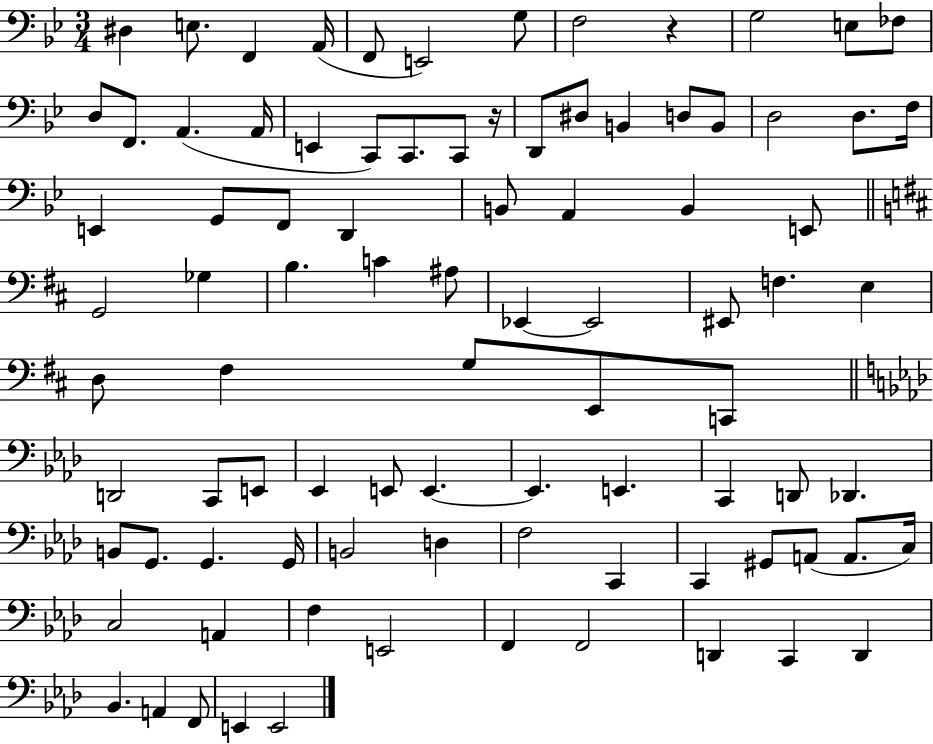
D#3/q E3/e. F2/q A2/s F2/e E2/h G3/e F3/h R/q G3/h E3/e Fb3/e D3/e F2/e. A2/q. A2/s E2/q C2/e C2/e. C2/e R/s D2/e D#3/e B2/q D3/e B2/e D3/h D3/e. F3/s E2/q G2/e F2/e D2/q B2/e A2/q B2/q E2/e G2/h Gb3/q B3/q. C4/q A#3/e Eb2/q Eb2/h E#2/e F3/q. E3/q D3/e F#3/q G3/e E2/e C2/e D2/h C2/e E2/e Eb2/q E2/e E2/q. E2/q. E2/q. C2/q D2/e Db2/q. B2/e G2/e. G2/q. G2/s B2/h D3/q F3/h C2/q C2/q G#2/e A2/e A2/e. C3/s C3/h A2/q F3/q E2/h F2/q F2/h D2/q C2/q D2/q Bb2/q. A2/q F2/e E2/q E2/h